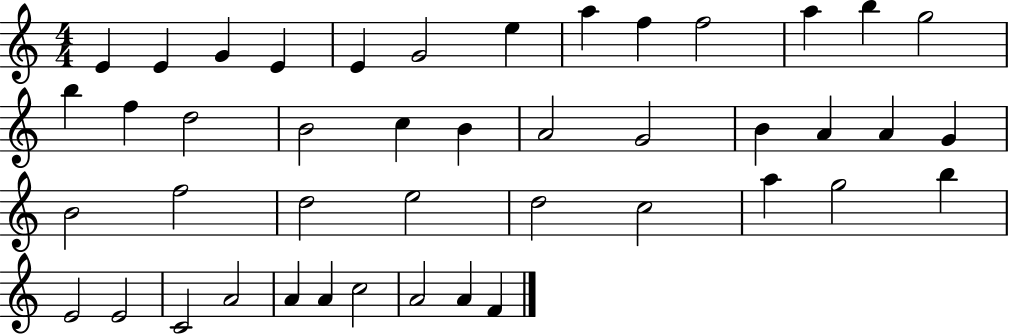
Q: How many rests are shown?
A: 0